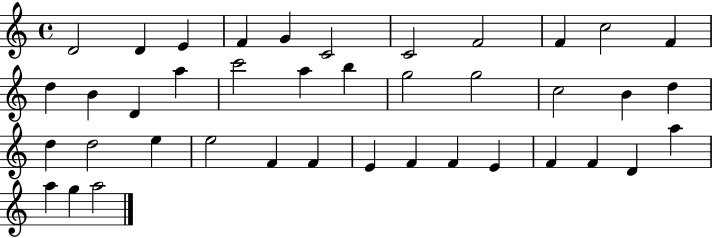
{
  \clef treble
  \time 4/4
  \defaultTimeSignature
  \key c \major
  d'2 d'4 e'4 | f'4 g'4 c'2 | c'2 f'2 | f'4 c''2 f'4 | \break d''4 b'4 d'4 a''4 | c'''2 a''4 b''4 | g''2 g''2 | c''2 b'4 d''4 | \break d''4 d''2 e''4 | e''2 f'4 f'4 | e'4 f'4 f'4 e'4 | f'4 f'4 d'4 a''4 | \break a''4 g''4 a''2 | \bar "|."
}